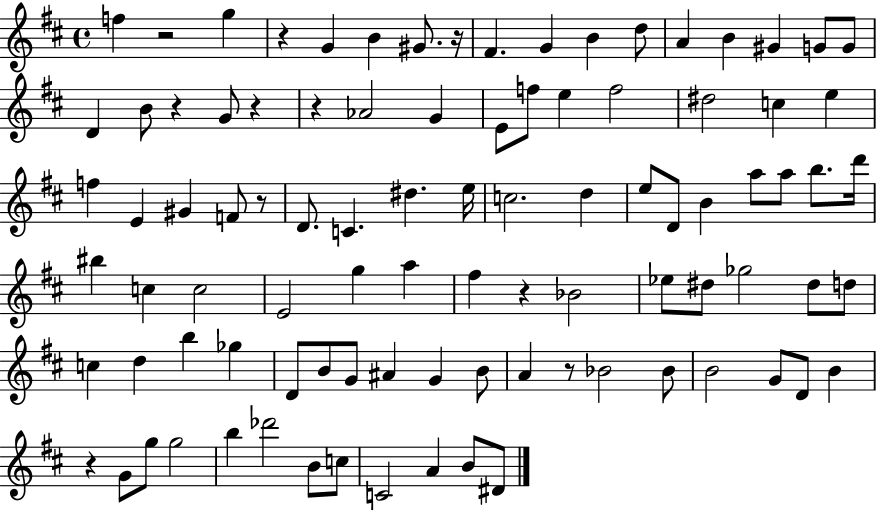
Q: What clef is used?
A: treble